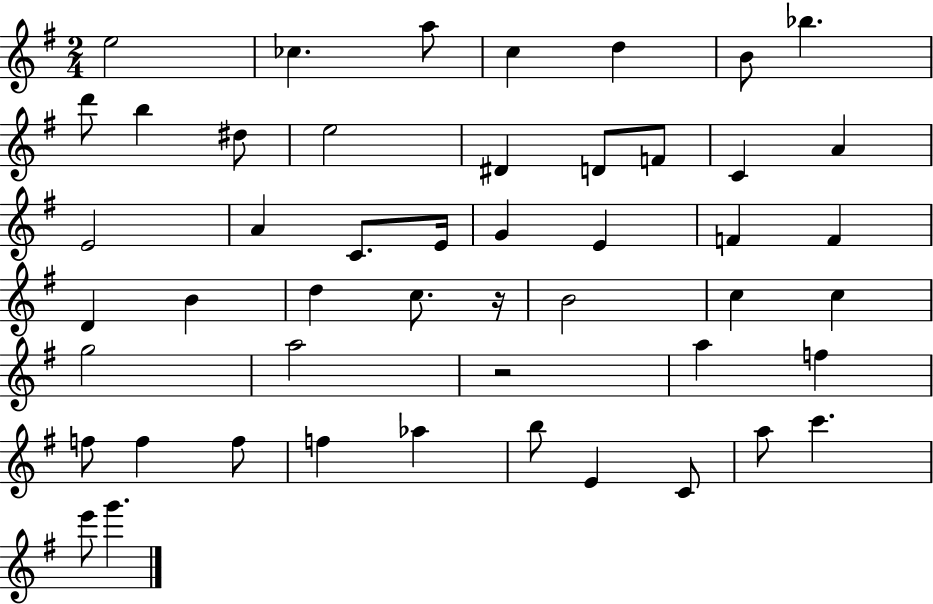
E5/h Cb5/q. A5/e C5/q D5/q B4/e Bb5/q. D6/e B5/q D#5/e E5/h D#4/q D4/e F4/e C4/q A4/q E4/h A4/q C4/e. E4/s G4/q E4/q F4/q F4/q D4/q B4/q D5/q C5/e. R/s B4/h C5/q C5/q G5/h A5/h R/h A5/q F5/q F5/e F5/q F5/e F5/q Ab5/q B5/e E4/q C4/e A5/e C6/q. E6/e G6/q.